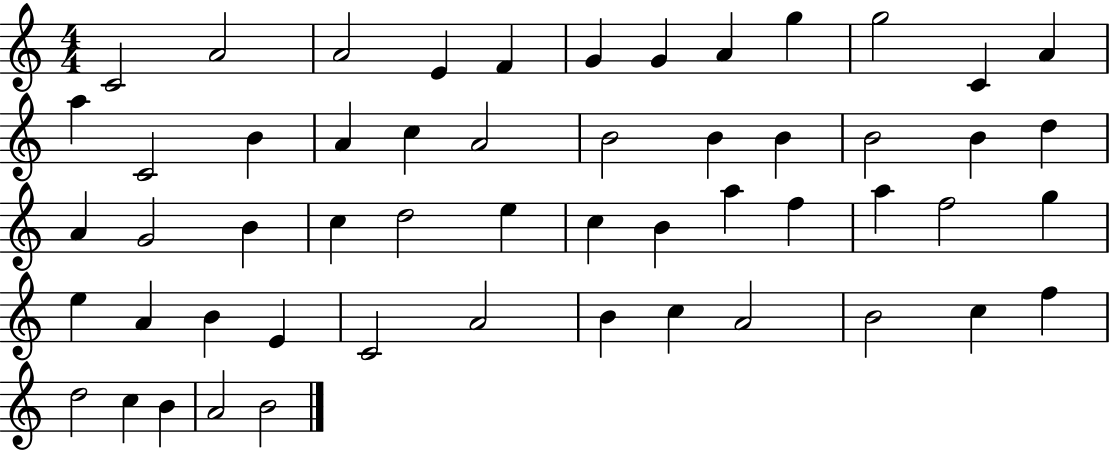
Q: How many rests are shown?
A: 0